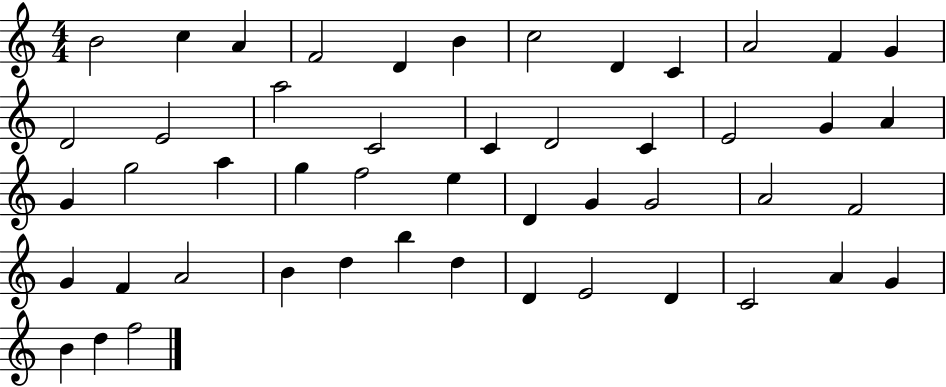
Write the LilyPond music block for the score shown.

{
  \clef treble
  \numericTimeSignature
  \time 4/4
  \key c \major
  b'2 c''4 a'4 | f'2 d'4 b'4 | c''2 d'4 c'4 | a'2 f'4 g'4 | \break d'2 e'2 | a''2 c'2 | c'4 d'2 c'4 | e'2 g'4 a'4 | \break g'4 g''2 a''4 | g''4 f''2 e''4 | d'4 g'4 g'2 | a'2 f'2 | \break g'4 f'4 a'2 | b'4 d''4 b''4 d''4 | d'4 e'2 d'4 | c'2 a'4 g'4 | \break b'4 d''4 f''2 | \bar "|."
}